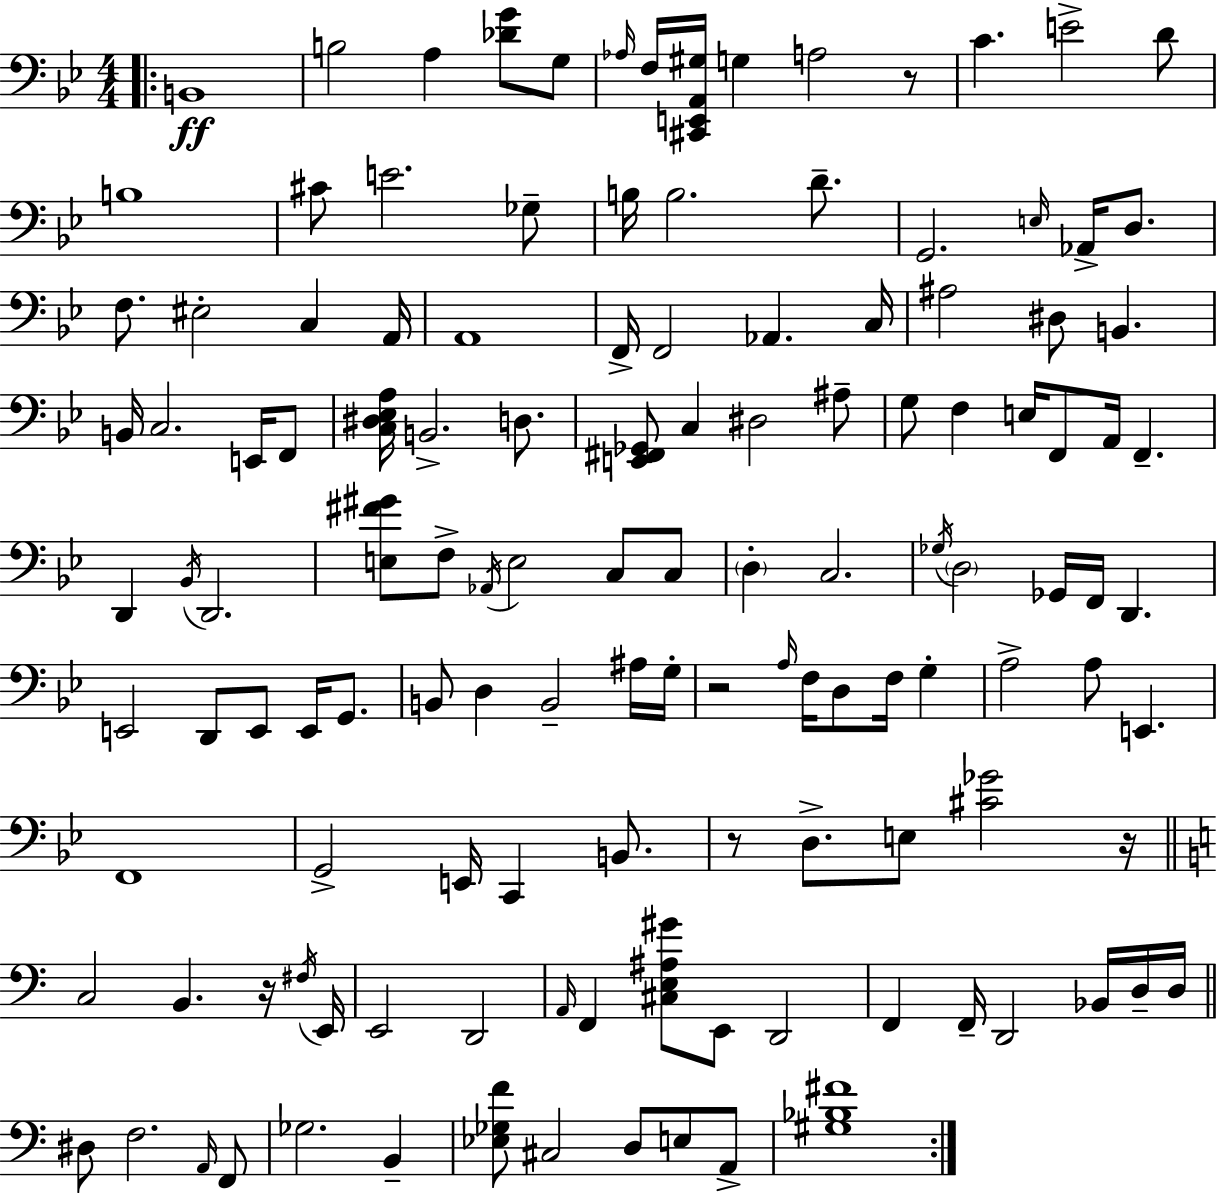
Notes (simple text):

B2/w B3/h A3/q [Db4,G4]/e G3/e {Ab3/s} F3/s [C#2,E2,A2,G#3]/s G3/q A3/h R/e C4/q. E4/h D4/e B3/w C#4/e E4/h. Gb3/e B3/s B3/h. D4/e. G2/h. {E3/s} Ab2/s D3/e. F3/e. E#3/h C3/q A2/s A2/w F2/s F2/h Ab2/q. C3/s A#3/h D#3/e B2/q. B2/s C3/h. E2/s F2/e [C3,D#3,Eb3,A3]/s B2/h. D3/e. [E2,F#2,Gb2]/e C3/q D#3/h A#3/e G3/e F3/q E3/s F2/e A2/s F2/q. D2/q {Bb2/s} D2/h. [E3,F#4,G#4]/e F3/e {Ab2/s} E3/h C3/e C3/e D3/q C3/h. {Gb3/s} D3/h Gb2/s F2/s D2/q. E2/h D2/e E2/e E2/s G2/e. B2/e D3/q B2/h A#3/s G3/s R/h {A3/s} F3/s D3/e F3/s G3/q A3/h A3/e E2/q. F2/w G2/h E2/s C2/q B2/e. R/e D3/e. E3/e [C#4,Gb4]/h R/s C3/h B2/q. R/s {F#3/s} E2/s E2/h D2/h {A2/s} F2/q [C#3,E3,A#3,G#4]/e E2/e D2/h F2/q F2/s D2/h Bb2/s D3/s D3/s D#3/e F3/h. {A2/s} F2/e Gb3/h. B2/q [Eb3,Gb3,F4]/e C#3/h D3/e E3/e A2/e [G#3,Bb3,F#4]/w